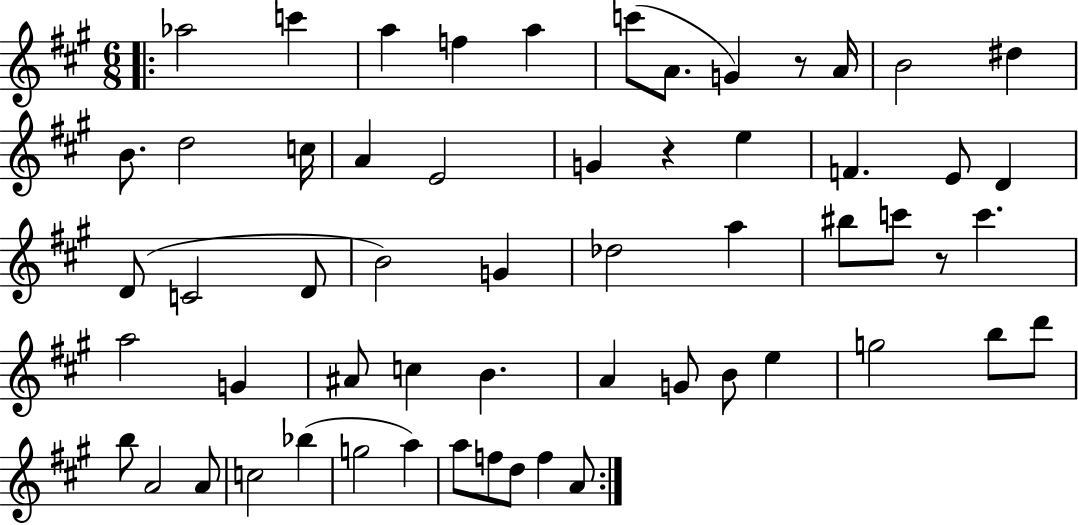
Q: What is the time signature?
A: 6/8